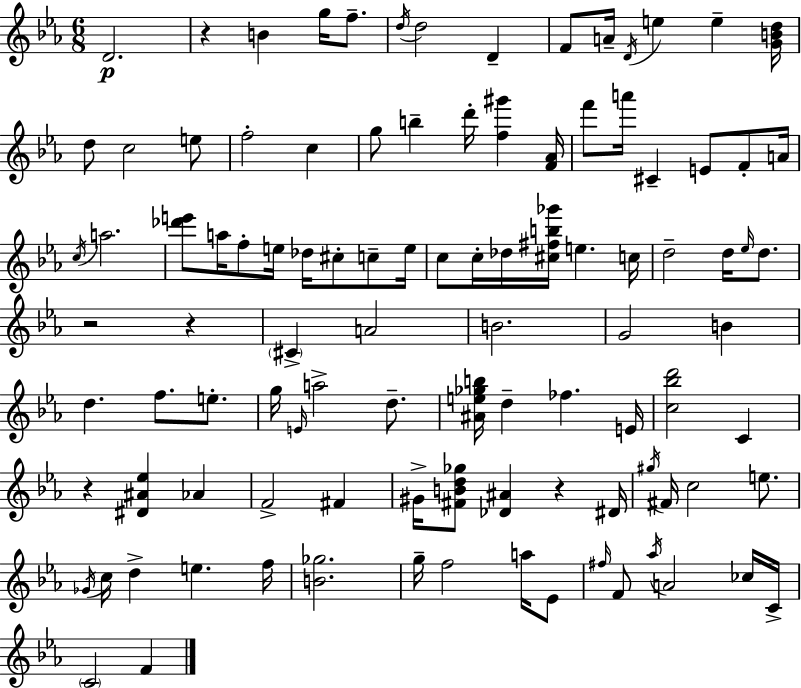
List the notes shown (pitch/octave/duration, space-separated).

D4/h. R/q B4/q G5/s F5/e. {D5/s} D5/h D4/q F4/e A4/s {D4/s} E5/q E5/q [G4,B4,D5]/s D5/e C5/h E5/e F5/h C5/q G5/e B5/q D6/s [F5,G#6]/q [F4,Ab4]/s F6/e A6/s C#4/q E4/e F4/e A4/s {C5/s} A5/h. [Db6,E6]/e A5/s F5/e E5/s Db5/s C#5/e C5/e E5/s C5/e C5/s Db5/s [C#5,F#5,B5,Gb6]/s E5/q. C5/s D5/h D5/s {Eb5/s} D5/e. R/h R/q C#4/q A4/h B4/h. G4/h B4/q D5/q. F5/e. E5/e. G5/s {E4/s} A5/h D5/e. [A#4,E5,Gb5,B5]/s D5/q Fb5/q. E4/s [C5,Bb5,D6]/h C4/q R/q [D#4,A#4,Eb5]/q Ab4/q F4/h F#4/q G#4/s [F#4,B4,D5,Gb5]/e [Db4,A#4]/q R/q D#4/s {G#5/s} F#4/s C5/h E5/e. {Gb4/s} C5/s D5/q E5/q. F5/s [B4,Gb5]/h. G5/s F5/h A5/s Eb4/e {F#5/s} F4/e {Ab5/s} A4/h Cb5/s C4/s C4/h F4/q